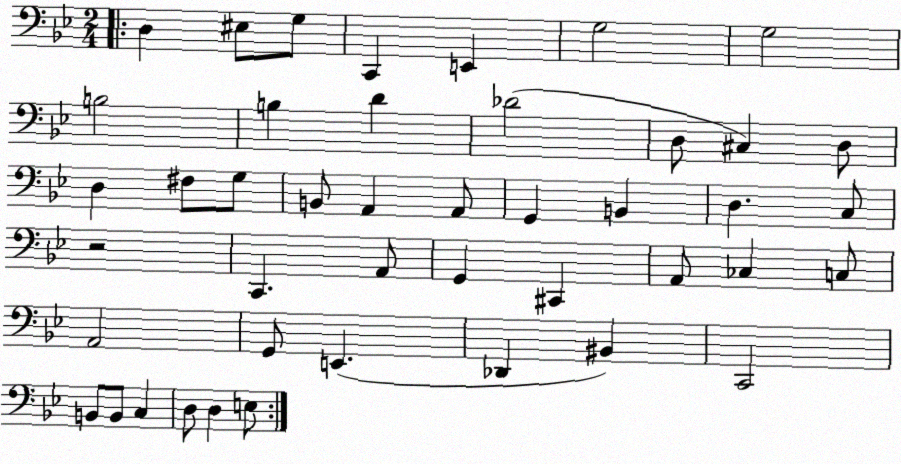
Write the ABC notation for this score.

X:1
T:
M:2/4
L:1/8
K:Bb clef=bass
|: D,2 ^E, G, | C,,2 =E,,2 | G,4 | G,4 |
=B,4 | =B,2 D2 | (_D4 | D, ^C,2) D, |
D,2 ^F, G, | =B,, A,,2 A,, | G,,2 =B,,2 | D,3 C, |
z4 | C,,3 A,, | G,,2 ^C,,2 | A,, _C,2 =C, |
A,,4 | G,, (=E,,3 | _D,,2 ^B,,2) | C,,4 |
=B,, =B,, C,2 | D, D,2 =E, :|